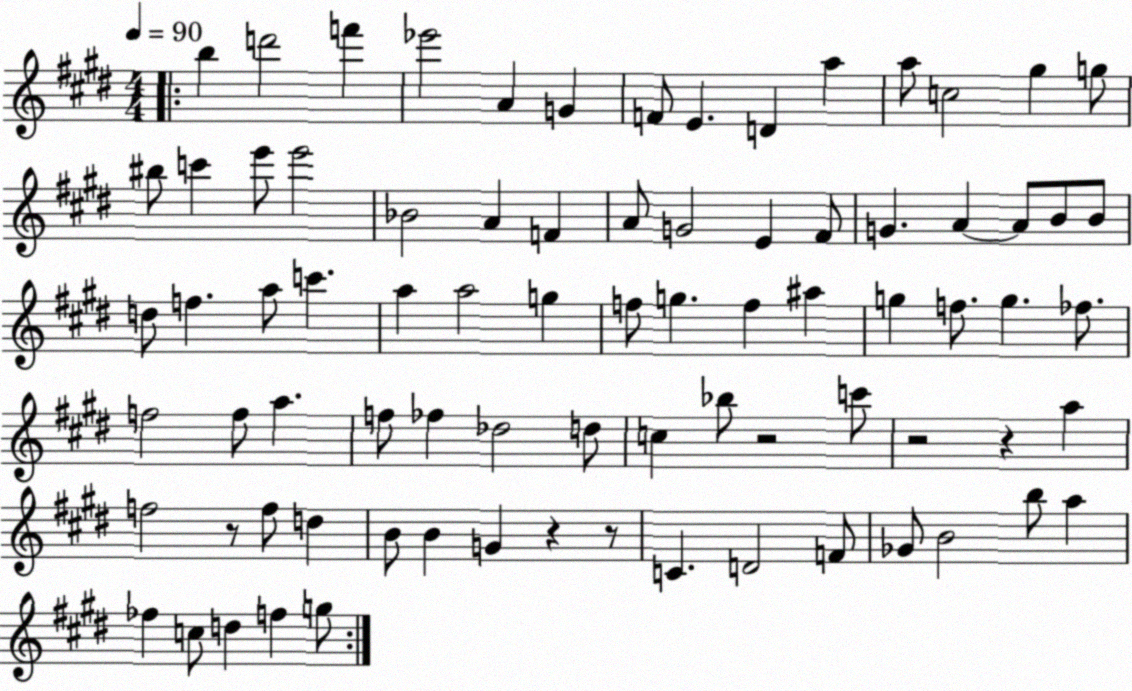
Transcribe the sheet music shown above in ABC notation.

X:1
T:
M:4/4
L:1/8
Q:1/4=90
K:E
|: b2 =d'4 =f'2 | _e'4 A2 =G2 | =F E3 =D2 a2 | a =c4 g2 =g |
^b =c'2 e' e'4 | _B4 A2 =F2 | A =G4 E2 F | =G3 A2- A B B |
=d =f3 a =c'3 | a2 a4 =g2 | =f =g3 =f2 ^a2 | =g2 =f3/2 =g3 _f3/2 |
=f4 =f a3 | =f _f2 _d4 =d | =c2 _b z4 =c' | z4 z2 a2 |
=f4 z =f =d2 | B B2 =G2 z2 z | =C3 =D4 =F | _G B4 b a2 |
_f2 =c =d2 =f2 =g :|